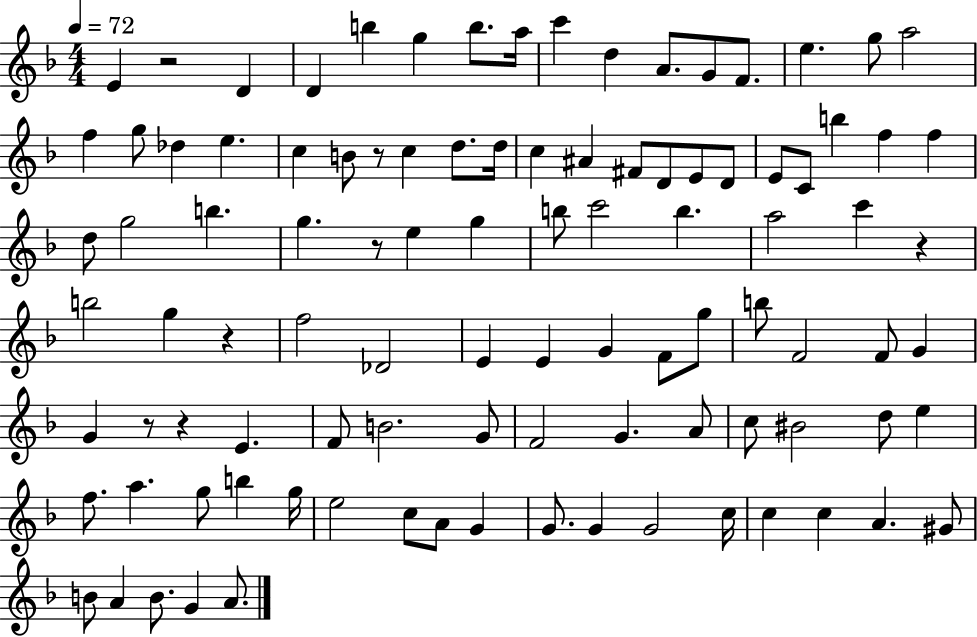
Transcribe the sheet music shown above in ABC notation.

X:1
T:
M:4/4
L:1/8
Q:1/4=72
K:F
E2 z4 D2 | D2 =b2 g2 =b3/2 a/2 | c'2 d2 A3/2 G F3/2 | e3 g a4 |
f2 g _d2 e3 | c2 =B z c2 d3/2 d/2 | c2 ^A2 ^F D E D | E C =b2 f2 f2 |
d g4 =b3 | g3 z e2 g2 | =b c'4 =b3 | a4 c'2 z2 |
=b4 g2 z2 | f4 _D4 | E2 E2 G2 F g | =b F4 F G2 |
G2 z z2 E3 | F =B6 G | F4 G3 A | c ^B4 d e2 |
f3/2 a3 g =b2 g/2 | e4 c A G2 | G3/2 G2 G4 c/2 | c2 c2 A3 ^G |
=B A2 =B3/2 G2 A3/2 |]